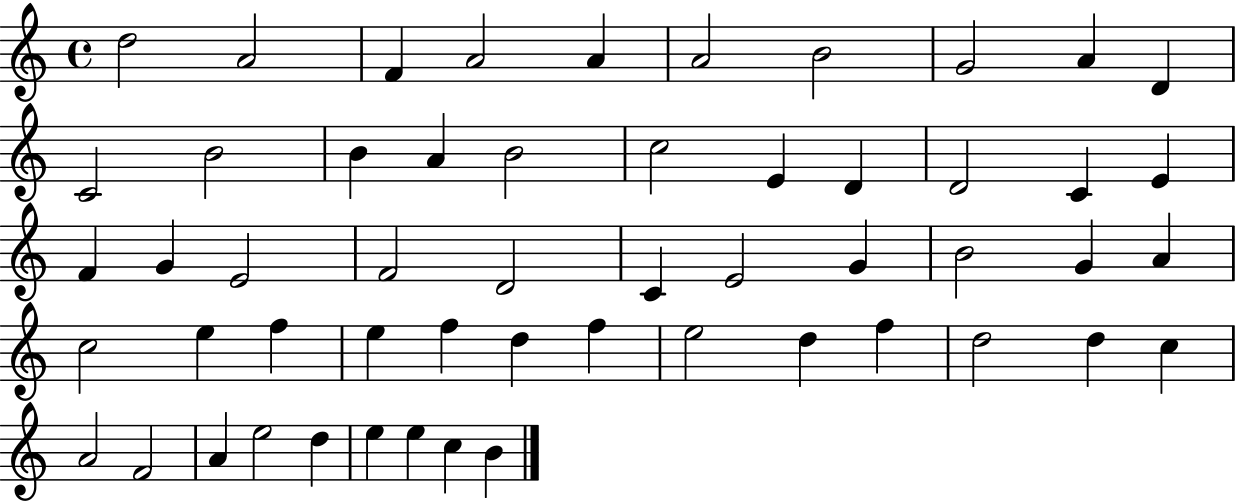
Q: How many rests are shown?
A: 0